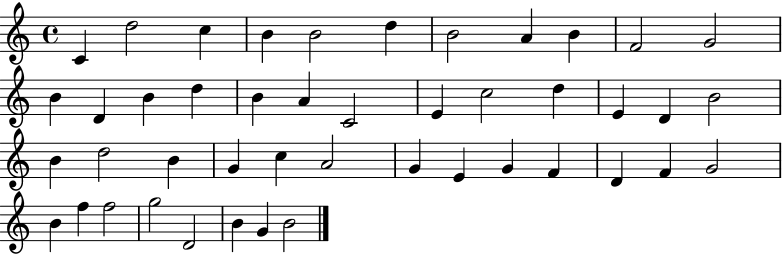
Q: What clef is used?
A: treble